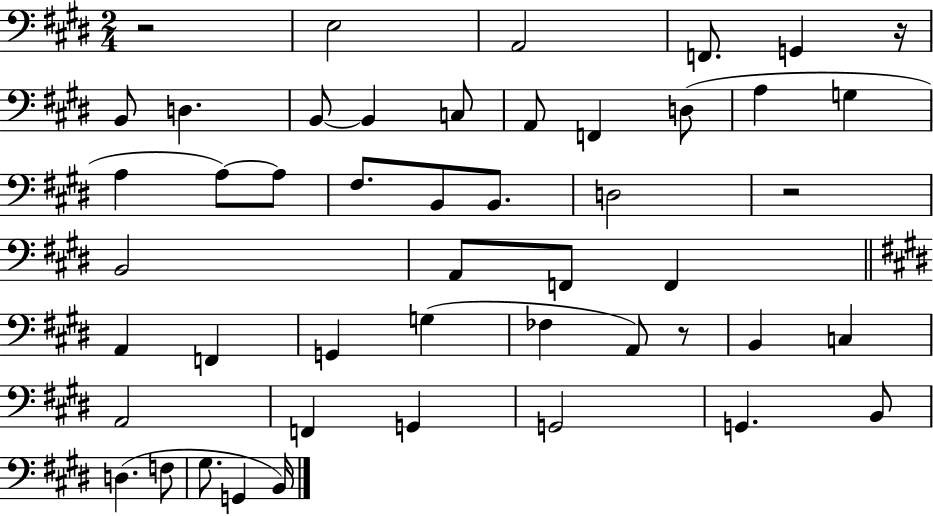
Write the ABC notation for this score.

X:1
T:
M:2/4
L:1/8
K:E clef=bass
z4 | E,4 | A,,4 | =F,,3/2 =G,,2 z/2 |
B,, =D,3 | B,,- B,,2 =C, | A,, =F,,2 (=D, | A,2 =G,2 |
A,2 A,-) A, | F,3/2 B,, B,,3/2 | =D,4 | z4 |
B,,4 | A,, =F,, =F,,2 ||
K:E clef=bass
A,,2 =F,,2 | =G,,2 (=G,2 | _F,2 A,,) z | B,,2 =C,2 |
A,,4 | =F,,2 =G,,2 | =G,,4 | =G,,3 B,, |
(=D,3 =F, | G,3/2 =G,,2 B,,/2) |]